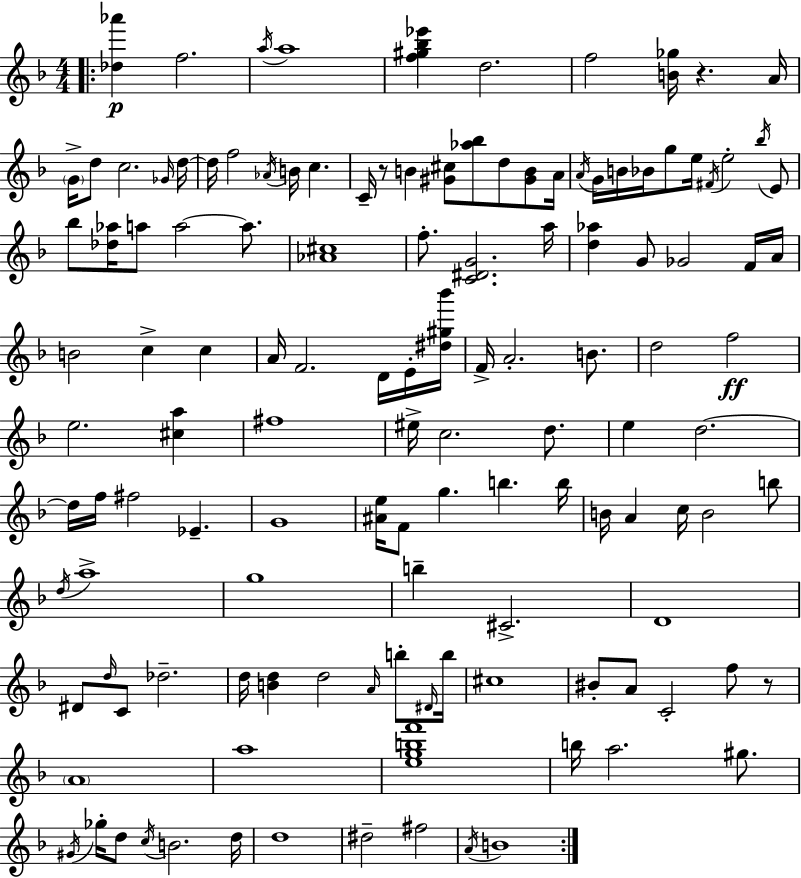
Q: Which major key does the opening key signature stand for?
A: F major